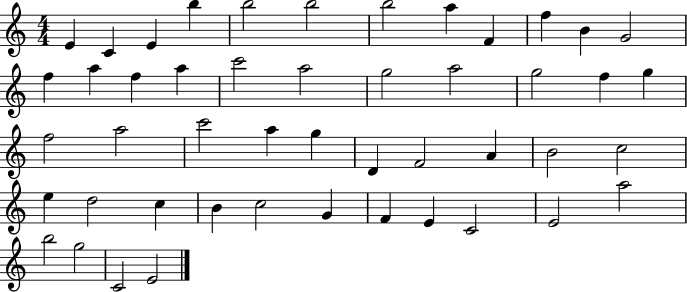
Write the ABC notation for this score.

X:1
T:
M:4/4
L:1/8
K:C
E2 C2 E2 b2 | b4 b4 | b4 a2 F2 | f2 B2 G4 |
f2 a2 f2 a2 | c'4 a4 | g4 a4 | g4 f2 g2 |
f4 a4 | c'4 a2 g2 | D2 F4 A2 | B4 c4 |
e2 d4 c2 | B2 c4 G2 | F2 E2 C4 | E4 a4 |
b4 g4 | C4 E4 |]